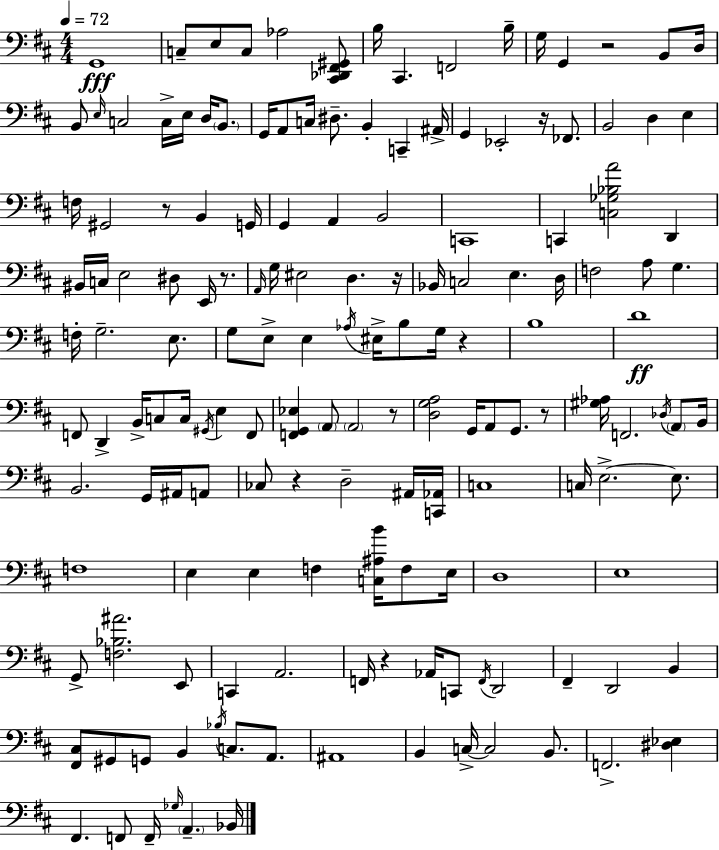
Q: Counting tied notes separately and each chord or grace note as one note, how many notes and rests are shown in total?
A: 157